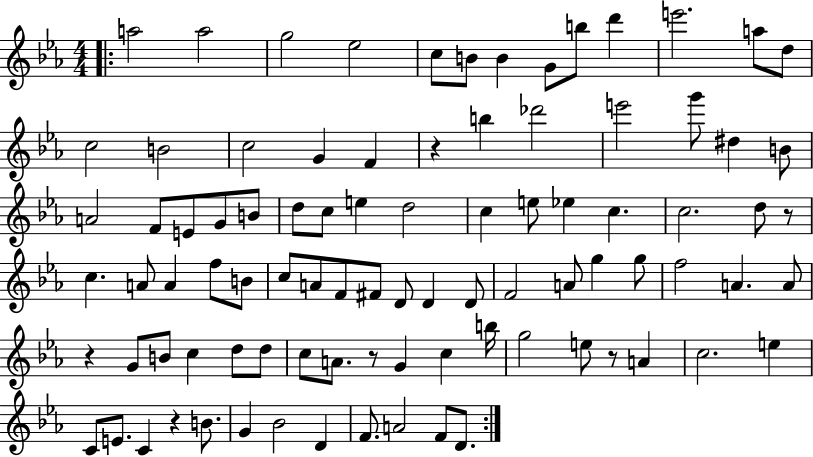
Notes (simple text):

A5/h A5/h G5/h Eb5/h C5/e B4/e B4/q G4/e B5/e D6/q E6/h. A5/e D5/e C5/h B4/h C5/h G4/q F4/q R/q B5/q Db6/h E6/h G6/e D#5/q B4/e A4/h F4/e E4/e G4/e B4/e D5/e C5/e E5/q D5/h C5/q E5/e Eb5/q C5/q. C5/h. D5/e R/e C5/q. A4/e A4/q F5/e B4/e C5/e A4/e F4/e F#4/e D4/e D4/q D4/e F4/h A4/e G5/q G5/e F5/h A4/q. A4/e R/q G4/e B4/e C5/q D5/e D5/e C5/e A4/e. R/e G4/q C5/q B5/s G5/h E5/e R/e A4/q C5/h. E5/q C4/e E4/e. C4/q R/q B4/e. G4/q Bb4/h D4/q F4/e. A4/h F4/e D4/e.